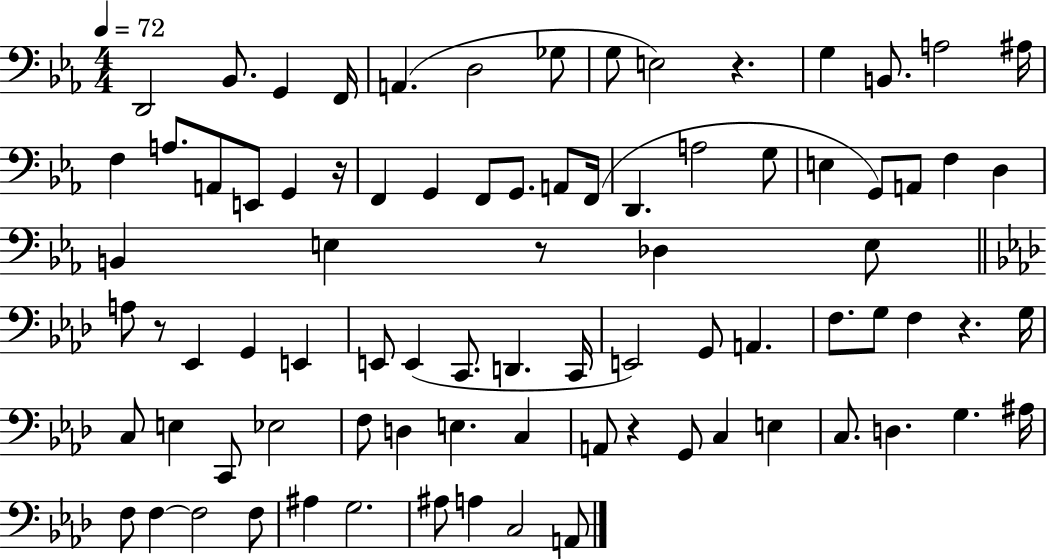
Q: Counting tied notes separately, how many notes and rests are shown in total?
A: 84